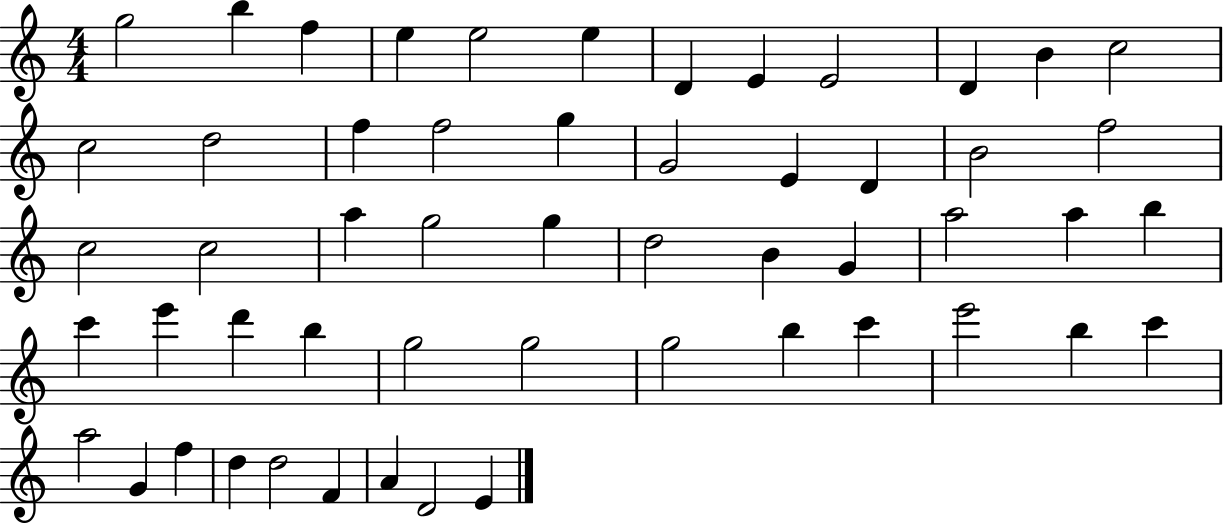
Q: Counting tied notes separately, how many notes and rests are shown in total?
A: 54